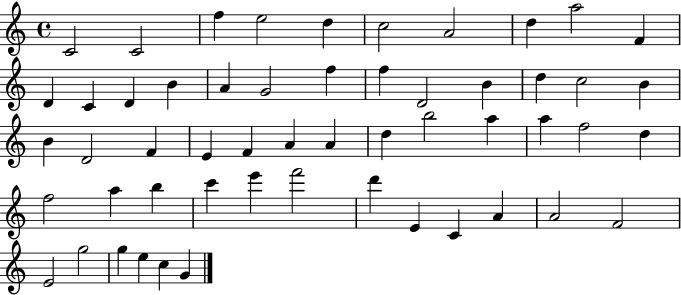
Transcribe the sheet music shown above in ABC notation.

X:1
T:
M:C
L:1/8
K:C
C4 C4 | f2 e4 d2 | c4 A4 | d2 a4 F2 |
D2 C2 D2 B2 | A2 G4 f2 | f2 D4 B2 | d2 c4 B2 |
B2 D4 F2 | E2 F2 A2 A2 | d2 b4 a2 | a2 f4 d2 |
f4 a2 b2 | c'2 e'2 f'4 | d'2 E2 C2 A2 | A4 F4 |
E4 g4 | g2 e2 c2 G2 |]